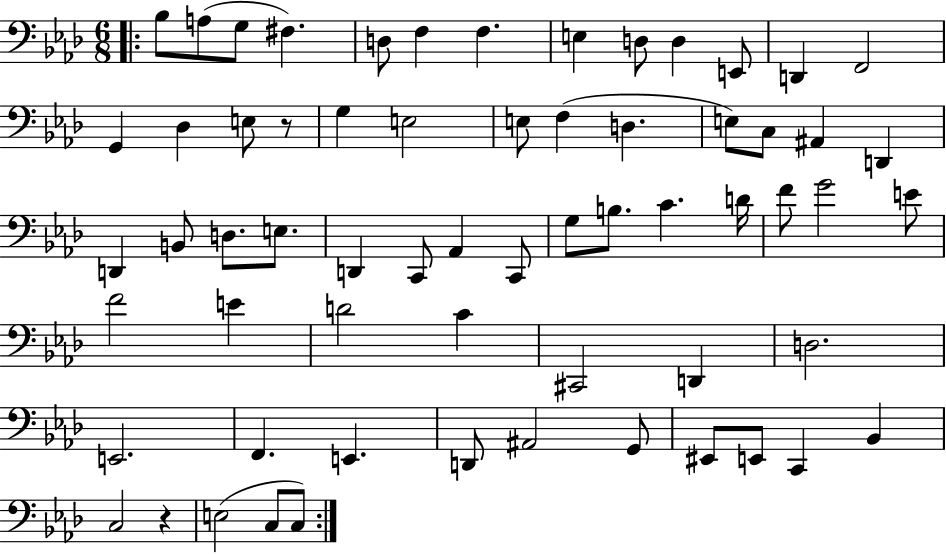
Bb3/e A3/e G3/e F#3/q. D3/e F3/q F3/q. E3/q D3/e D3/q E2/e D2/q F2/h G2/q Db3/q E3/e R/e G3/q E3/h E3/e F3/q D3/q. E3/e C3/e A#2/q D2/q D2/q B2/e D3/e. E3/e. D2/q C2/e Ab2/q C2/e G3/e B3/e. C4/q. D4/s F4/e G4/h E4/e F4/h E4/q D4/h C4/q C#2/h D2/q D3/h. E2/h. F2/q. E2/q. D2/e A#2/h G2/e E#2/e E2/e C2/q Bb2/q C3/h R/q E3/h C3/e C3/e